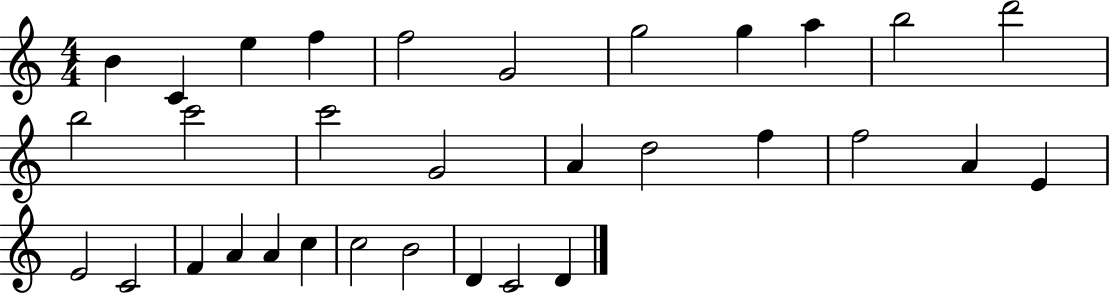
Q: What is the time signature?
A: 4/4